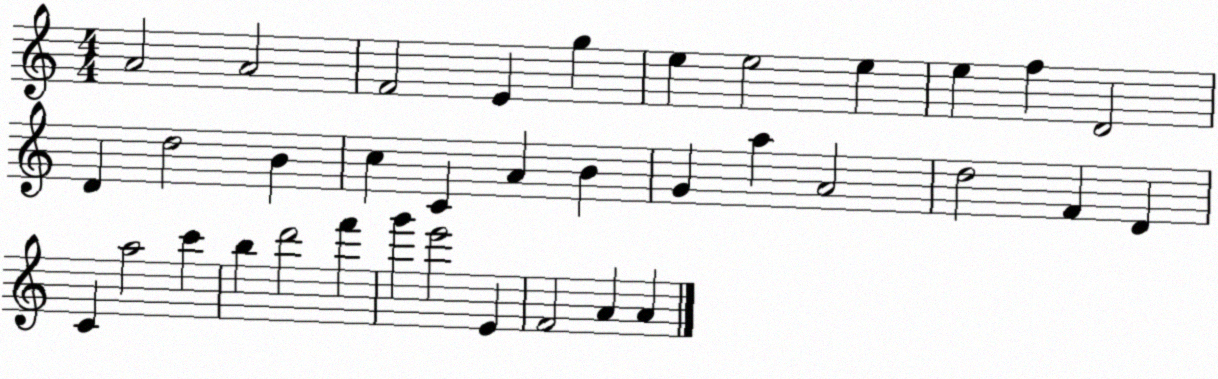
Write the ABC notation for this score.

X:1
T:
M:4/4
L:1/8
K:C
A4 A4 | F4 E2 g2 | e2 e4 e2 | e2 f2 D4 |
D2 d4 B2 | c2 C2 A2 B2 | G2 a2 A4 | d4 F2 D2 |
C2 a4 c'2 | b2 d'4 f'2 | g'2 e'4 E2 | F4 A2 A2 |]